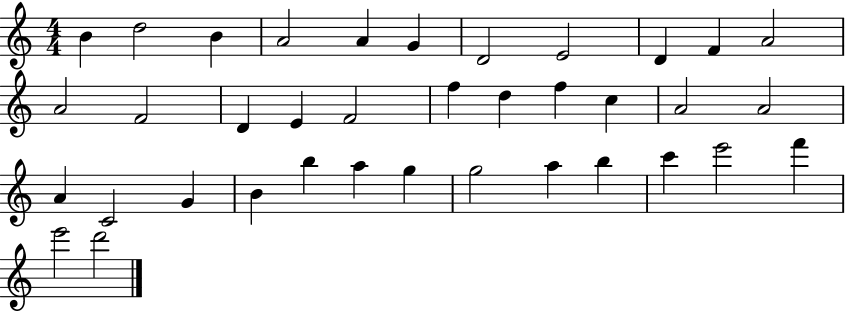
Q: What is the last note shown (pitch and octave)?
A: D6